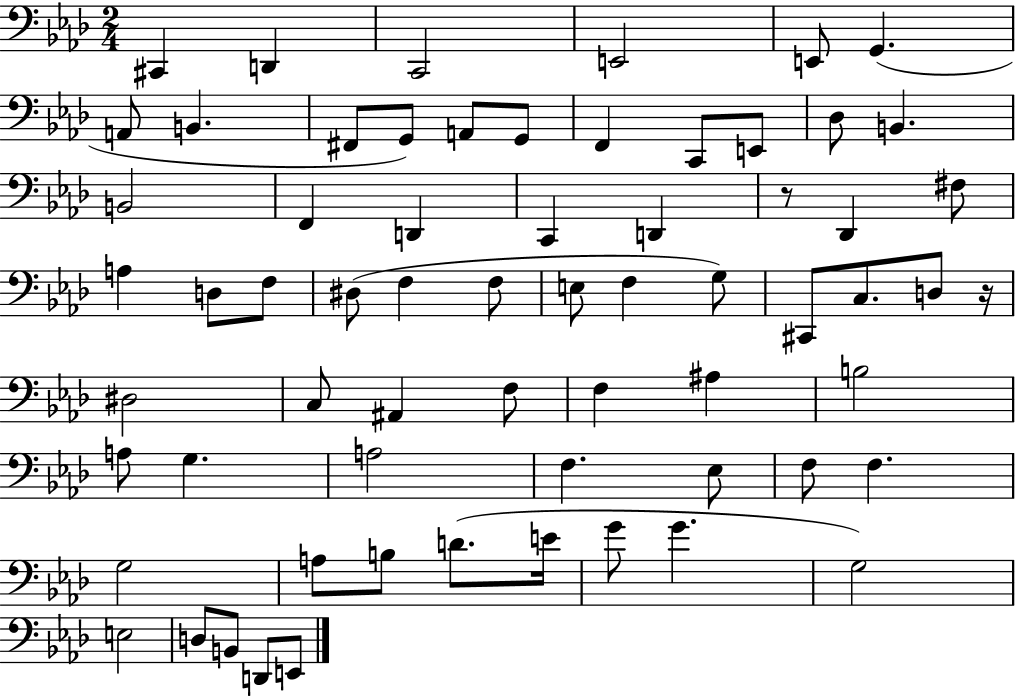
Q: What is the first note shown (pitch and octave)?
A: C#2